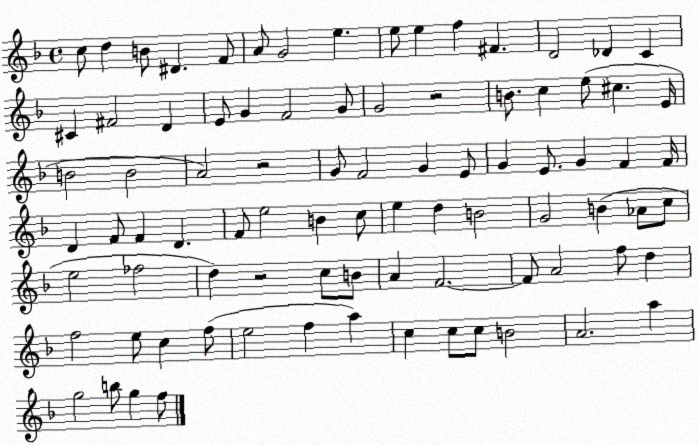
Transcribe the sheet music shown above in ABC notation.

X:1
T:
M:C
L:1/8
K:F
c d2 =B ^D3 F | A G4 e3 | e e2 f2 ^F3 | D4 _D2 C2 |
^C2 ^F4 D2 | E G2 F4 G | G4 z4 | =B3/2 c2 (e ^c3 E/2 |
=B4 =B4 | A4) z4 | G F4 G2 E | G2 E3/2 G2 F2 F/2 |
D2 F F2 D3 | F e4 =B2 c | e2 d2 =B4 | G4 (=B2 _A c |
e4 _f4 | d2) z4 c =B | A2 F6- | F A4 f d2 |
f4 e c2 (f | e4 f2 a2) | c2 c c =B4 | A6 a2 |
g4 =b g2 f |]